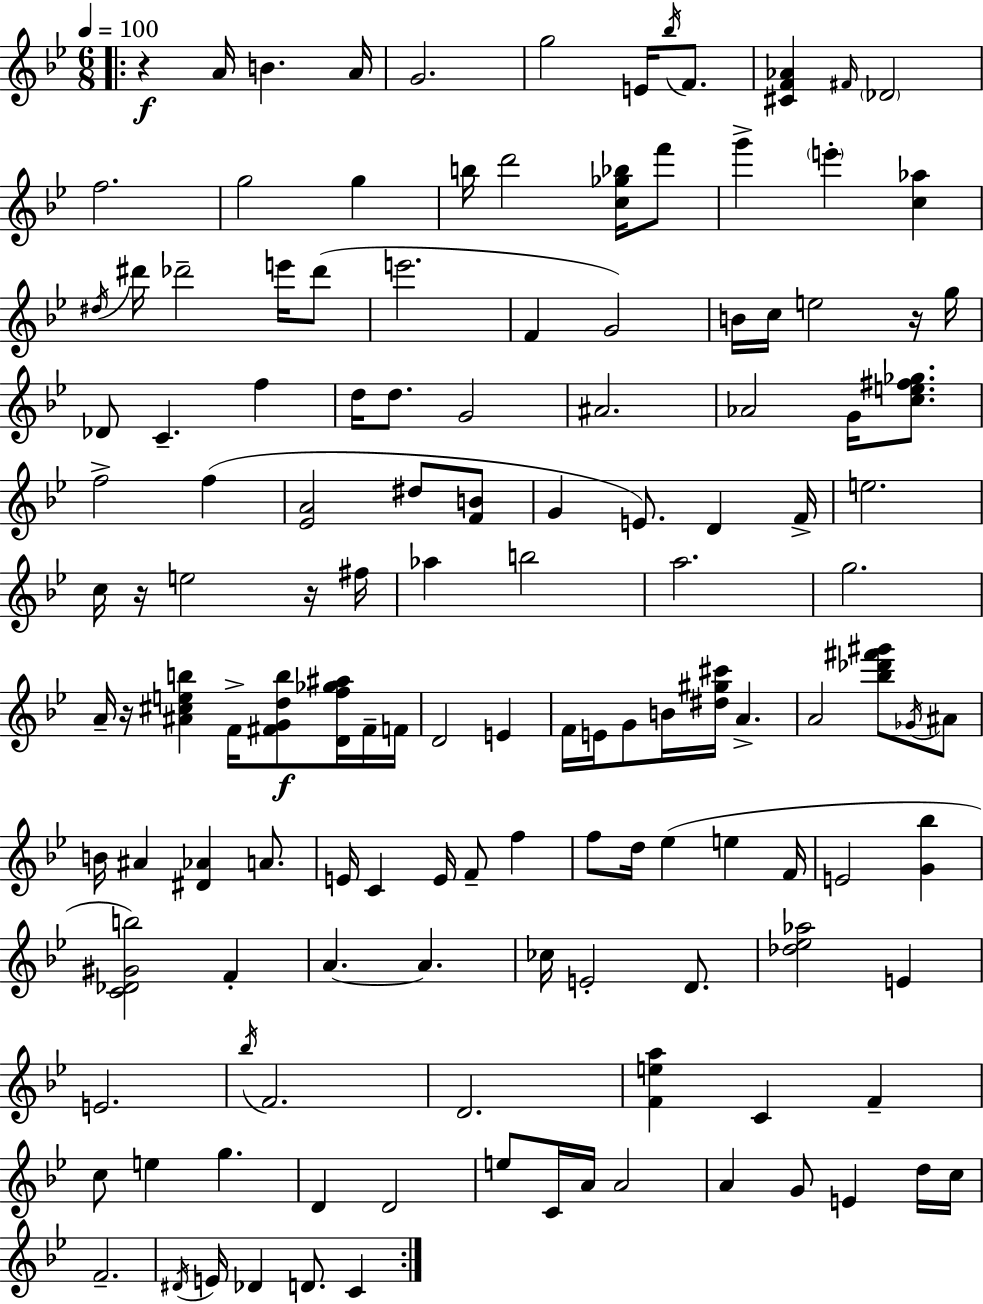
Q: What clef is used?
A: treble